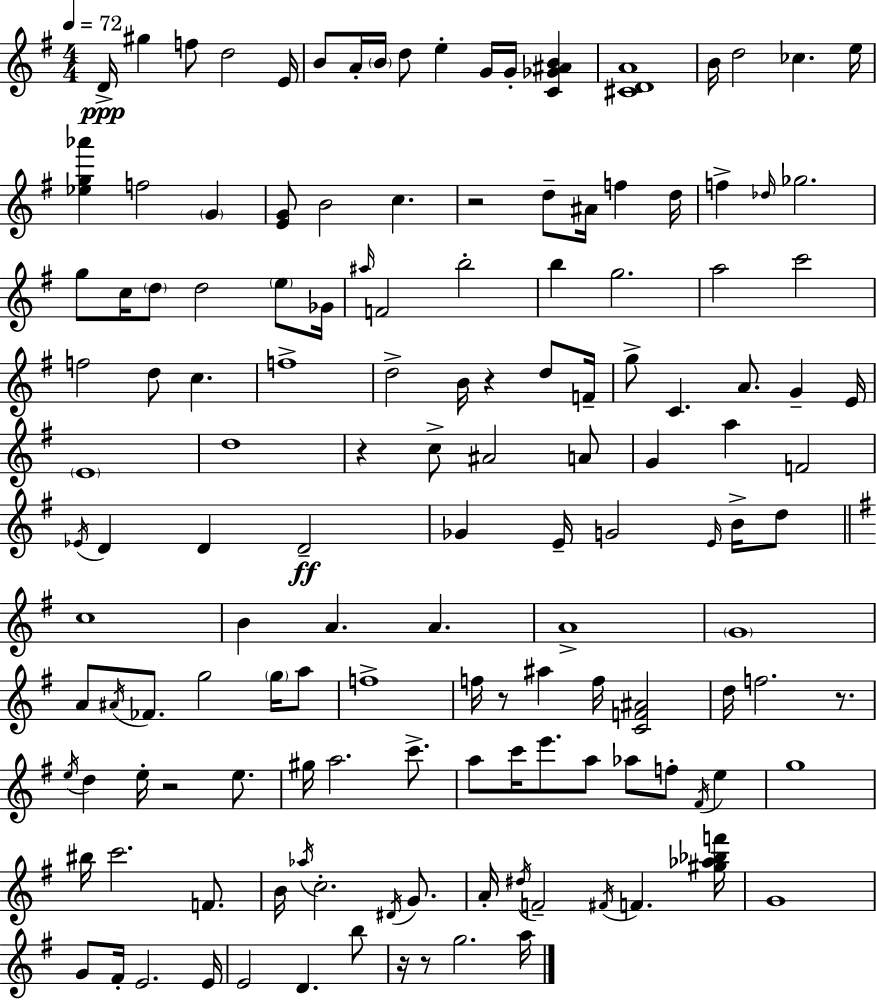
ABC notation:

X:1
T:
M:4/4
L:1/8
Q:1/4=72
K:G
!ppp!!accent!D/2 ^g2 =f d4 E/2 | B .A/2 B/2 d .e2 G/2 .G/2 [C_G^AB]2 | [^CDA]8 | B/2 d4 _c3 e/2 |
[_eg_a']2 =f4 G2 | [EG] B4 c3 | z4 !tenuto!d ^A/2 =f2 d/2 | !accent!=f2 {_d/2} _g6 |
g c/2 d d4 e _G/2 | {^a/2} =F4 .b4 | b2 g6 | a4 c'4 |
=f4 d c3 | !accent!=f8 | !accent!d4 B/2 z2 d !tenuto!=F/2 | !accent!g C3 A3/2 !tenuto!G2 E/2 |
E8 | d8 | z2 !accent!c ^A4 =A | G2 a2 =F4 |
{/_E/2} D2 D2 !ff!!tenuto!D4 | _G2 !tenuto!E/2 =G4 {E/2} !accent!B/2 d ||
K:G
c8 | B2 A3 A3 | !accent!A8 | G8 |
A {/^A/2} _F3/2 g4 g/2 =a | !accent!=f8 | =f/2 z ^a2 =f/2 [C=F^A]4 | d/2 =f6 z3/2 |
{/e/2} d2 .e/2 z4 e3/2 | ^g/2 a6 !accent!c'3/2 | a c'/2 e'3/2 a _a .=f {/^F/2} e2 | g8 |
^b/2 c'6 =F3/2 | B/2 {/_a/2} .c6 {/^D/2} G3/2 | .A/2 {/^d/2} !tenuto!=F4 {/^F/2} =F3 [^g_a_b=f']/2 | G8 |
G .F/2 E6 E/2 | E4 D3 b | z/2 z g6 a/2 |]